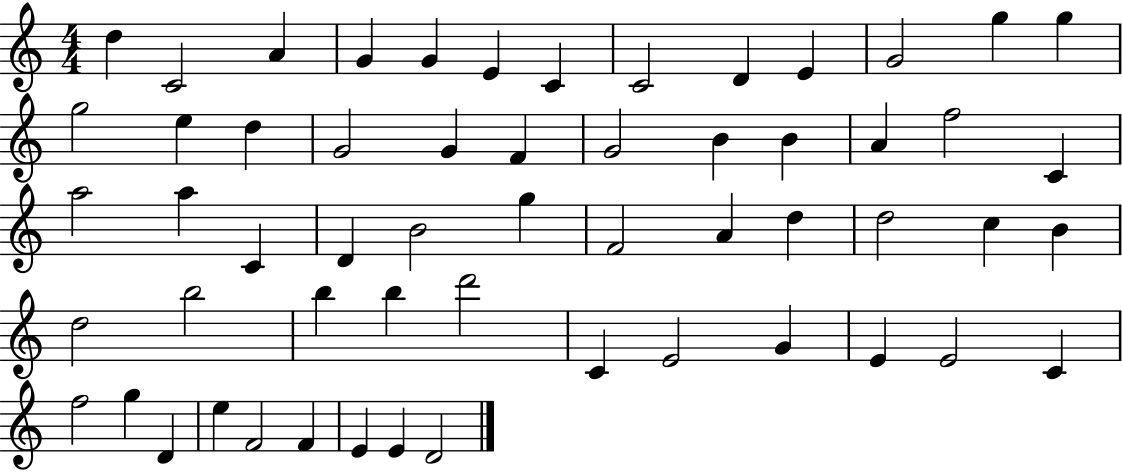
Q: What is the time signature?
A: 4/4